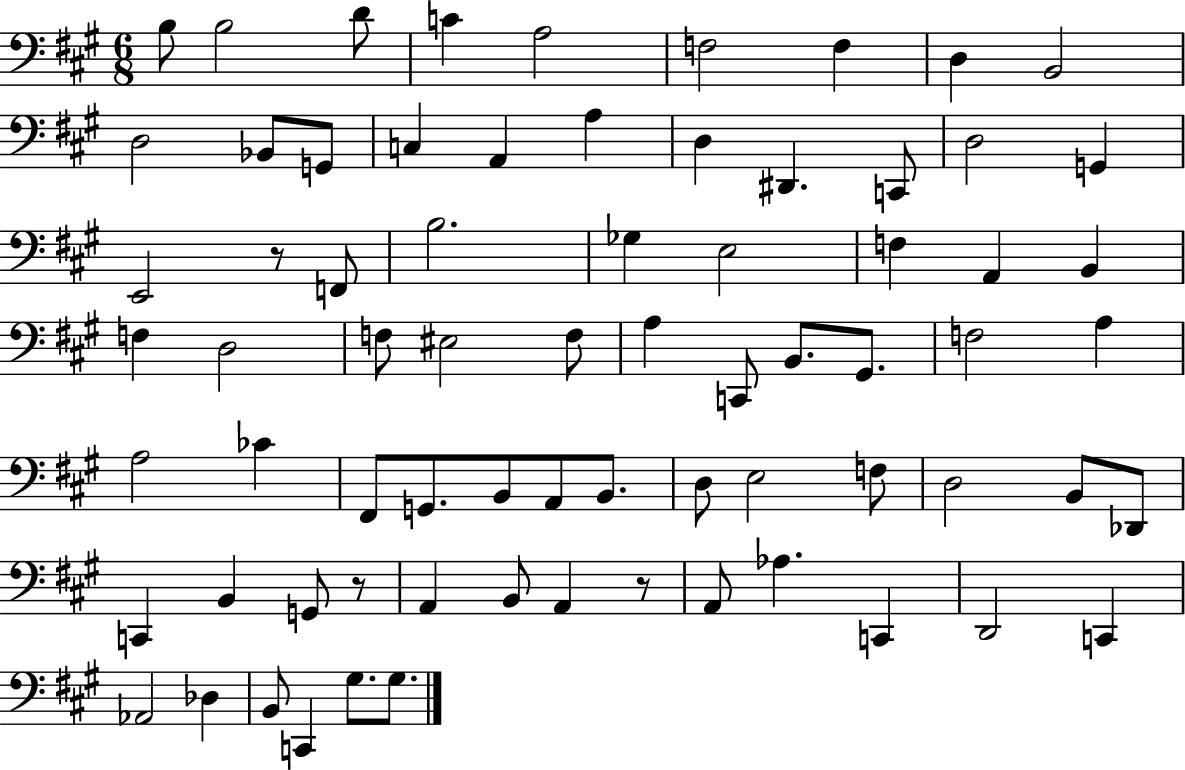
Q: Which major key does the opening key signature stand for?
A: A major